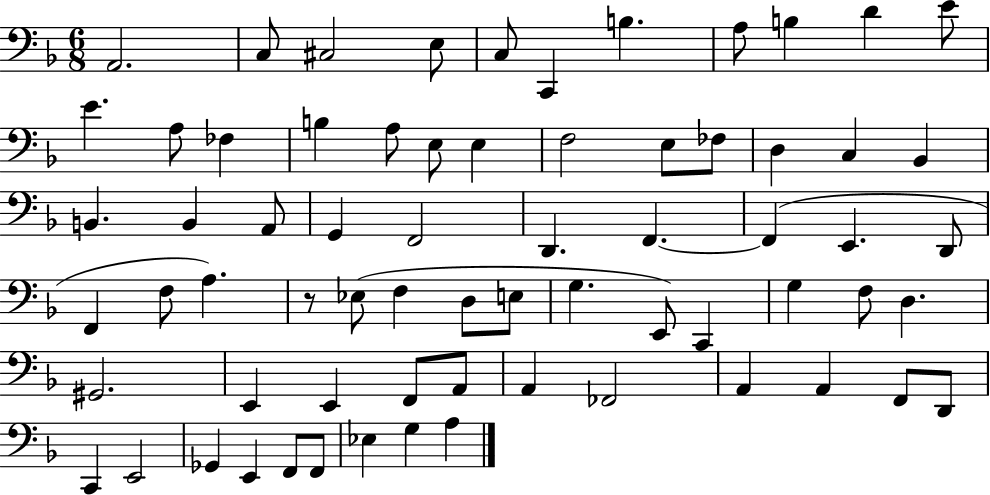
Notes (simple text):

A2/h. C3/e C#3/h E3/e C3/e C2/q B3/q. A3/e B3/q D4/q E4/e E4/q. A3/e Fb3/q B3/q A3/e E3/e E3/q F3/h E3/e Fb3/e D3/q C3/q Bb2/q B2/q. B2/q A2/e G2/q F2/h D2/q. F2/q. F2/q E2/q. D2/e F2/q F3/e A3/q. R/e Eb3/e F3/q D3/e E3/e G3/q. E2/e C2/q G3/q F3/e D3/q. G#2/h. E2/q E2/q F2/e A2/e A2/q Fb2/h A2/q A2/q F2/e D2/e C2/q E2/h Gb2/q E2/q F2/e F2/e Eb3/q G3/q A3/q